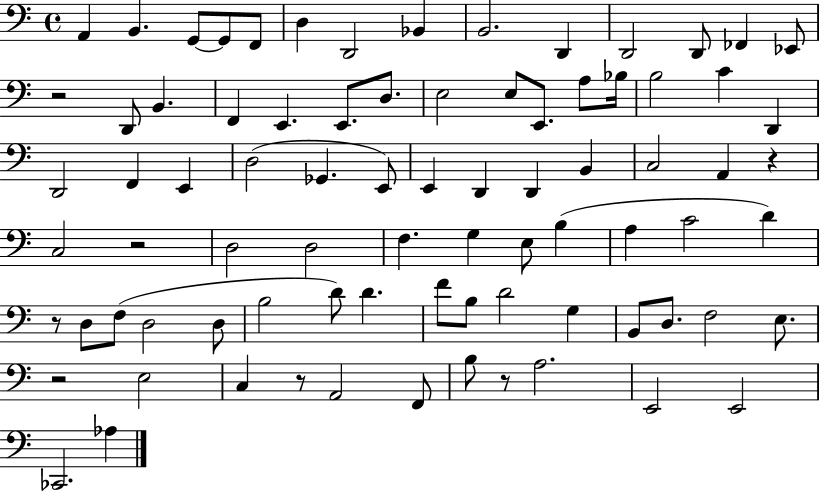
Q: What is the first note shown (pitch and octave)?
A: A2